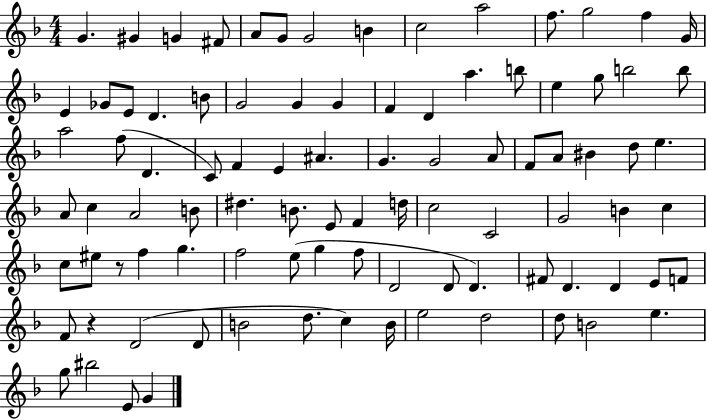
{
  \clef treble
  \numericTimeSignature
  \time 4/4
  \key f \major
  g'4. gis'4 g'4 fis'8 | a'8 g'8 g'2 b'4 | c''2 a''2 | f''8. g''2 f''4 g'16 | \break e'4 ges'8 e'8 d'4. b'8 | g'2 g'4 g'4 | f'4 d'4 a''4. b''8 | e''4 g''8 b''2 b''8 | \break a''2 f''8( d'4. | c'8) f'4 e'4 ais'4. | g'4. g'2 a'8 | f'8 a'8 bis'4 d''8 e''4. | \break a'8 c''4 a'2 b'8 | dis''4. b'8. e'8 f'4 d''16 | c''2 c'2 | g'2 b'4 c''4 | \break c''8 eis''8 r8 f''4 g''4. | f''2 e''8( g''4 f''8 | d'2 d'8 d'4.) | fis'8 d'4. d'4 e'8 f'8 | \break f'8 r4 d'2( d'8 | b'2 d''8. c''4) b'16 | e''2 d''2 | d''8 b'2 e''4. | \break g''8 bis''2 e'8 g'4 | \bar "|."
}